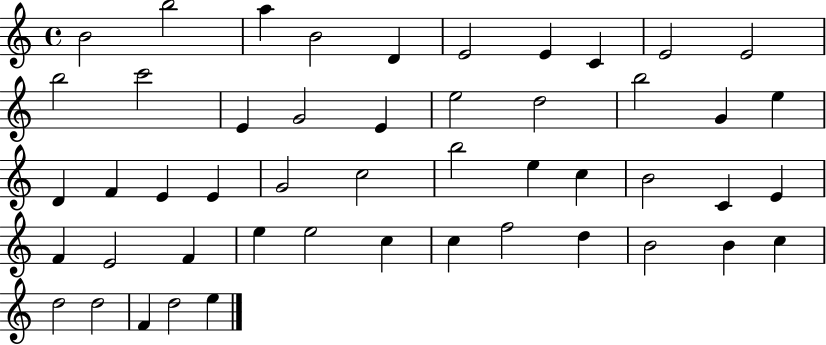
{
  \clef treble
  \time 4/4
  \defaultTimeSignature
  \key c \major
  b'2 b''2 | a''4 b'2 d'4 | e'2 e'4 c'4 | e'2 e'2 | \break b''2 c'''2 | e'4 g'2 e'4 | e''2 d''2 | b''2 g'4 e''4 | \break d'4 f'4 e'4 e'4 | g'2 c''2 | b''2 e''4 c''4 | b'2 c'4 e'4 | \break f'4 e'2 f'4 | e''4 e''2 c''4 | c''4 f''2 d''4 | b'2 b'4 c''4 | \break d''2 d''2 | f'4 d''2 e''4 | \bar "|."
}